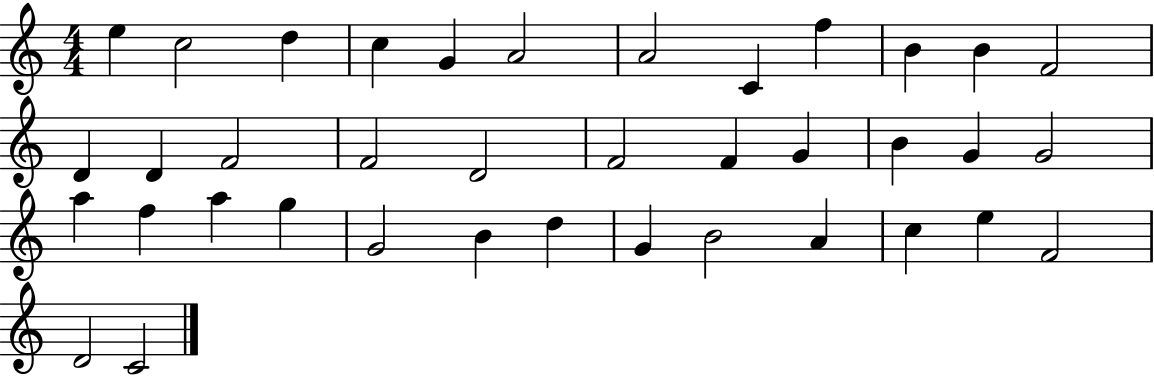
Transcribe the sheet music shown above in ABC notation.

X:1
T:
M:4/4
L:1/8
K:C
e2 c4 d2 | c2 G2 A4 | A4 C2 f2 | B2 B2 F4 |
D2 D2 F4 | F4 D4 | F4 F2 G2 | B2 G2 G4 |
a2 f2 a2 g2 | G4 B2 d2 | G2 B4 A2 | c2 e2 F4 |
D4 C4 |]